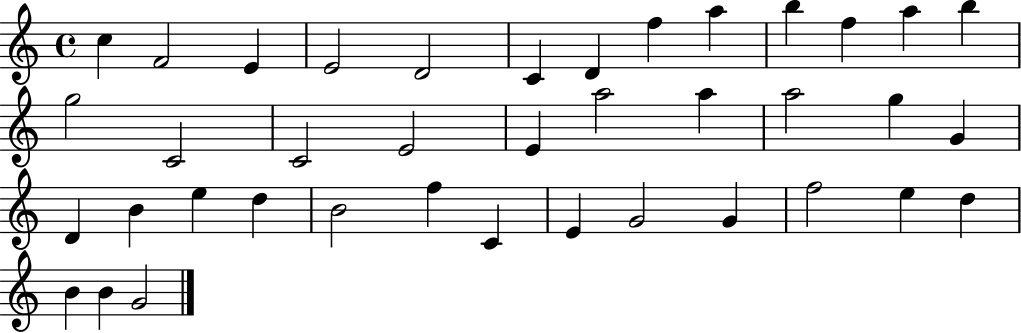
X:1
T:
M:C
L:1/8
K:C
c2 F4 E2 | E4 D4 | C2 D2 f2 a2 | b2 f2 a2 b2 |
g4 C4 | C4 E4 | E2 a4 a2 | a4 g2 G2 |
D2 B2 e2 d2 | B4 f2 C2 | E2 G4 G2 | f4 e2 d2 |
B2 B2 G4 |]